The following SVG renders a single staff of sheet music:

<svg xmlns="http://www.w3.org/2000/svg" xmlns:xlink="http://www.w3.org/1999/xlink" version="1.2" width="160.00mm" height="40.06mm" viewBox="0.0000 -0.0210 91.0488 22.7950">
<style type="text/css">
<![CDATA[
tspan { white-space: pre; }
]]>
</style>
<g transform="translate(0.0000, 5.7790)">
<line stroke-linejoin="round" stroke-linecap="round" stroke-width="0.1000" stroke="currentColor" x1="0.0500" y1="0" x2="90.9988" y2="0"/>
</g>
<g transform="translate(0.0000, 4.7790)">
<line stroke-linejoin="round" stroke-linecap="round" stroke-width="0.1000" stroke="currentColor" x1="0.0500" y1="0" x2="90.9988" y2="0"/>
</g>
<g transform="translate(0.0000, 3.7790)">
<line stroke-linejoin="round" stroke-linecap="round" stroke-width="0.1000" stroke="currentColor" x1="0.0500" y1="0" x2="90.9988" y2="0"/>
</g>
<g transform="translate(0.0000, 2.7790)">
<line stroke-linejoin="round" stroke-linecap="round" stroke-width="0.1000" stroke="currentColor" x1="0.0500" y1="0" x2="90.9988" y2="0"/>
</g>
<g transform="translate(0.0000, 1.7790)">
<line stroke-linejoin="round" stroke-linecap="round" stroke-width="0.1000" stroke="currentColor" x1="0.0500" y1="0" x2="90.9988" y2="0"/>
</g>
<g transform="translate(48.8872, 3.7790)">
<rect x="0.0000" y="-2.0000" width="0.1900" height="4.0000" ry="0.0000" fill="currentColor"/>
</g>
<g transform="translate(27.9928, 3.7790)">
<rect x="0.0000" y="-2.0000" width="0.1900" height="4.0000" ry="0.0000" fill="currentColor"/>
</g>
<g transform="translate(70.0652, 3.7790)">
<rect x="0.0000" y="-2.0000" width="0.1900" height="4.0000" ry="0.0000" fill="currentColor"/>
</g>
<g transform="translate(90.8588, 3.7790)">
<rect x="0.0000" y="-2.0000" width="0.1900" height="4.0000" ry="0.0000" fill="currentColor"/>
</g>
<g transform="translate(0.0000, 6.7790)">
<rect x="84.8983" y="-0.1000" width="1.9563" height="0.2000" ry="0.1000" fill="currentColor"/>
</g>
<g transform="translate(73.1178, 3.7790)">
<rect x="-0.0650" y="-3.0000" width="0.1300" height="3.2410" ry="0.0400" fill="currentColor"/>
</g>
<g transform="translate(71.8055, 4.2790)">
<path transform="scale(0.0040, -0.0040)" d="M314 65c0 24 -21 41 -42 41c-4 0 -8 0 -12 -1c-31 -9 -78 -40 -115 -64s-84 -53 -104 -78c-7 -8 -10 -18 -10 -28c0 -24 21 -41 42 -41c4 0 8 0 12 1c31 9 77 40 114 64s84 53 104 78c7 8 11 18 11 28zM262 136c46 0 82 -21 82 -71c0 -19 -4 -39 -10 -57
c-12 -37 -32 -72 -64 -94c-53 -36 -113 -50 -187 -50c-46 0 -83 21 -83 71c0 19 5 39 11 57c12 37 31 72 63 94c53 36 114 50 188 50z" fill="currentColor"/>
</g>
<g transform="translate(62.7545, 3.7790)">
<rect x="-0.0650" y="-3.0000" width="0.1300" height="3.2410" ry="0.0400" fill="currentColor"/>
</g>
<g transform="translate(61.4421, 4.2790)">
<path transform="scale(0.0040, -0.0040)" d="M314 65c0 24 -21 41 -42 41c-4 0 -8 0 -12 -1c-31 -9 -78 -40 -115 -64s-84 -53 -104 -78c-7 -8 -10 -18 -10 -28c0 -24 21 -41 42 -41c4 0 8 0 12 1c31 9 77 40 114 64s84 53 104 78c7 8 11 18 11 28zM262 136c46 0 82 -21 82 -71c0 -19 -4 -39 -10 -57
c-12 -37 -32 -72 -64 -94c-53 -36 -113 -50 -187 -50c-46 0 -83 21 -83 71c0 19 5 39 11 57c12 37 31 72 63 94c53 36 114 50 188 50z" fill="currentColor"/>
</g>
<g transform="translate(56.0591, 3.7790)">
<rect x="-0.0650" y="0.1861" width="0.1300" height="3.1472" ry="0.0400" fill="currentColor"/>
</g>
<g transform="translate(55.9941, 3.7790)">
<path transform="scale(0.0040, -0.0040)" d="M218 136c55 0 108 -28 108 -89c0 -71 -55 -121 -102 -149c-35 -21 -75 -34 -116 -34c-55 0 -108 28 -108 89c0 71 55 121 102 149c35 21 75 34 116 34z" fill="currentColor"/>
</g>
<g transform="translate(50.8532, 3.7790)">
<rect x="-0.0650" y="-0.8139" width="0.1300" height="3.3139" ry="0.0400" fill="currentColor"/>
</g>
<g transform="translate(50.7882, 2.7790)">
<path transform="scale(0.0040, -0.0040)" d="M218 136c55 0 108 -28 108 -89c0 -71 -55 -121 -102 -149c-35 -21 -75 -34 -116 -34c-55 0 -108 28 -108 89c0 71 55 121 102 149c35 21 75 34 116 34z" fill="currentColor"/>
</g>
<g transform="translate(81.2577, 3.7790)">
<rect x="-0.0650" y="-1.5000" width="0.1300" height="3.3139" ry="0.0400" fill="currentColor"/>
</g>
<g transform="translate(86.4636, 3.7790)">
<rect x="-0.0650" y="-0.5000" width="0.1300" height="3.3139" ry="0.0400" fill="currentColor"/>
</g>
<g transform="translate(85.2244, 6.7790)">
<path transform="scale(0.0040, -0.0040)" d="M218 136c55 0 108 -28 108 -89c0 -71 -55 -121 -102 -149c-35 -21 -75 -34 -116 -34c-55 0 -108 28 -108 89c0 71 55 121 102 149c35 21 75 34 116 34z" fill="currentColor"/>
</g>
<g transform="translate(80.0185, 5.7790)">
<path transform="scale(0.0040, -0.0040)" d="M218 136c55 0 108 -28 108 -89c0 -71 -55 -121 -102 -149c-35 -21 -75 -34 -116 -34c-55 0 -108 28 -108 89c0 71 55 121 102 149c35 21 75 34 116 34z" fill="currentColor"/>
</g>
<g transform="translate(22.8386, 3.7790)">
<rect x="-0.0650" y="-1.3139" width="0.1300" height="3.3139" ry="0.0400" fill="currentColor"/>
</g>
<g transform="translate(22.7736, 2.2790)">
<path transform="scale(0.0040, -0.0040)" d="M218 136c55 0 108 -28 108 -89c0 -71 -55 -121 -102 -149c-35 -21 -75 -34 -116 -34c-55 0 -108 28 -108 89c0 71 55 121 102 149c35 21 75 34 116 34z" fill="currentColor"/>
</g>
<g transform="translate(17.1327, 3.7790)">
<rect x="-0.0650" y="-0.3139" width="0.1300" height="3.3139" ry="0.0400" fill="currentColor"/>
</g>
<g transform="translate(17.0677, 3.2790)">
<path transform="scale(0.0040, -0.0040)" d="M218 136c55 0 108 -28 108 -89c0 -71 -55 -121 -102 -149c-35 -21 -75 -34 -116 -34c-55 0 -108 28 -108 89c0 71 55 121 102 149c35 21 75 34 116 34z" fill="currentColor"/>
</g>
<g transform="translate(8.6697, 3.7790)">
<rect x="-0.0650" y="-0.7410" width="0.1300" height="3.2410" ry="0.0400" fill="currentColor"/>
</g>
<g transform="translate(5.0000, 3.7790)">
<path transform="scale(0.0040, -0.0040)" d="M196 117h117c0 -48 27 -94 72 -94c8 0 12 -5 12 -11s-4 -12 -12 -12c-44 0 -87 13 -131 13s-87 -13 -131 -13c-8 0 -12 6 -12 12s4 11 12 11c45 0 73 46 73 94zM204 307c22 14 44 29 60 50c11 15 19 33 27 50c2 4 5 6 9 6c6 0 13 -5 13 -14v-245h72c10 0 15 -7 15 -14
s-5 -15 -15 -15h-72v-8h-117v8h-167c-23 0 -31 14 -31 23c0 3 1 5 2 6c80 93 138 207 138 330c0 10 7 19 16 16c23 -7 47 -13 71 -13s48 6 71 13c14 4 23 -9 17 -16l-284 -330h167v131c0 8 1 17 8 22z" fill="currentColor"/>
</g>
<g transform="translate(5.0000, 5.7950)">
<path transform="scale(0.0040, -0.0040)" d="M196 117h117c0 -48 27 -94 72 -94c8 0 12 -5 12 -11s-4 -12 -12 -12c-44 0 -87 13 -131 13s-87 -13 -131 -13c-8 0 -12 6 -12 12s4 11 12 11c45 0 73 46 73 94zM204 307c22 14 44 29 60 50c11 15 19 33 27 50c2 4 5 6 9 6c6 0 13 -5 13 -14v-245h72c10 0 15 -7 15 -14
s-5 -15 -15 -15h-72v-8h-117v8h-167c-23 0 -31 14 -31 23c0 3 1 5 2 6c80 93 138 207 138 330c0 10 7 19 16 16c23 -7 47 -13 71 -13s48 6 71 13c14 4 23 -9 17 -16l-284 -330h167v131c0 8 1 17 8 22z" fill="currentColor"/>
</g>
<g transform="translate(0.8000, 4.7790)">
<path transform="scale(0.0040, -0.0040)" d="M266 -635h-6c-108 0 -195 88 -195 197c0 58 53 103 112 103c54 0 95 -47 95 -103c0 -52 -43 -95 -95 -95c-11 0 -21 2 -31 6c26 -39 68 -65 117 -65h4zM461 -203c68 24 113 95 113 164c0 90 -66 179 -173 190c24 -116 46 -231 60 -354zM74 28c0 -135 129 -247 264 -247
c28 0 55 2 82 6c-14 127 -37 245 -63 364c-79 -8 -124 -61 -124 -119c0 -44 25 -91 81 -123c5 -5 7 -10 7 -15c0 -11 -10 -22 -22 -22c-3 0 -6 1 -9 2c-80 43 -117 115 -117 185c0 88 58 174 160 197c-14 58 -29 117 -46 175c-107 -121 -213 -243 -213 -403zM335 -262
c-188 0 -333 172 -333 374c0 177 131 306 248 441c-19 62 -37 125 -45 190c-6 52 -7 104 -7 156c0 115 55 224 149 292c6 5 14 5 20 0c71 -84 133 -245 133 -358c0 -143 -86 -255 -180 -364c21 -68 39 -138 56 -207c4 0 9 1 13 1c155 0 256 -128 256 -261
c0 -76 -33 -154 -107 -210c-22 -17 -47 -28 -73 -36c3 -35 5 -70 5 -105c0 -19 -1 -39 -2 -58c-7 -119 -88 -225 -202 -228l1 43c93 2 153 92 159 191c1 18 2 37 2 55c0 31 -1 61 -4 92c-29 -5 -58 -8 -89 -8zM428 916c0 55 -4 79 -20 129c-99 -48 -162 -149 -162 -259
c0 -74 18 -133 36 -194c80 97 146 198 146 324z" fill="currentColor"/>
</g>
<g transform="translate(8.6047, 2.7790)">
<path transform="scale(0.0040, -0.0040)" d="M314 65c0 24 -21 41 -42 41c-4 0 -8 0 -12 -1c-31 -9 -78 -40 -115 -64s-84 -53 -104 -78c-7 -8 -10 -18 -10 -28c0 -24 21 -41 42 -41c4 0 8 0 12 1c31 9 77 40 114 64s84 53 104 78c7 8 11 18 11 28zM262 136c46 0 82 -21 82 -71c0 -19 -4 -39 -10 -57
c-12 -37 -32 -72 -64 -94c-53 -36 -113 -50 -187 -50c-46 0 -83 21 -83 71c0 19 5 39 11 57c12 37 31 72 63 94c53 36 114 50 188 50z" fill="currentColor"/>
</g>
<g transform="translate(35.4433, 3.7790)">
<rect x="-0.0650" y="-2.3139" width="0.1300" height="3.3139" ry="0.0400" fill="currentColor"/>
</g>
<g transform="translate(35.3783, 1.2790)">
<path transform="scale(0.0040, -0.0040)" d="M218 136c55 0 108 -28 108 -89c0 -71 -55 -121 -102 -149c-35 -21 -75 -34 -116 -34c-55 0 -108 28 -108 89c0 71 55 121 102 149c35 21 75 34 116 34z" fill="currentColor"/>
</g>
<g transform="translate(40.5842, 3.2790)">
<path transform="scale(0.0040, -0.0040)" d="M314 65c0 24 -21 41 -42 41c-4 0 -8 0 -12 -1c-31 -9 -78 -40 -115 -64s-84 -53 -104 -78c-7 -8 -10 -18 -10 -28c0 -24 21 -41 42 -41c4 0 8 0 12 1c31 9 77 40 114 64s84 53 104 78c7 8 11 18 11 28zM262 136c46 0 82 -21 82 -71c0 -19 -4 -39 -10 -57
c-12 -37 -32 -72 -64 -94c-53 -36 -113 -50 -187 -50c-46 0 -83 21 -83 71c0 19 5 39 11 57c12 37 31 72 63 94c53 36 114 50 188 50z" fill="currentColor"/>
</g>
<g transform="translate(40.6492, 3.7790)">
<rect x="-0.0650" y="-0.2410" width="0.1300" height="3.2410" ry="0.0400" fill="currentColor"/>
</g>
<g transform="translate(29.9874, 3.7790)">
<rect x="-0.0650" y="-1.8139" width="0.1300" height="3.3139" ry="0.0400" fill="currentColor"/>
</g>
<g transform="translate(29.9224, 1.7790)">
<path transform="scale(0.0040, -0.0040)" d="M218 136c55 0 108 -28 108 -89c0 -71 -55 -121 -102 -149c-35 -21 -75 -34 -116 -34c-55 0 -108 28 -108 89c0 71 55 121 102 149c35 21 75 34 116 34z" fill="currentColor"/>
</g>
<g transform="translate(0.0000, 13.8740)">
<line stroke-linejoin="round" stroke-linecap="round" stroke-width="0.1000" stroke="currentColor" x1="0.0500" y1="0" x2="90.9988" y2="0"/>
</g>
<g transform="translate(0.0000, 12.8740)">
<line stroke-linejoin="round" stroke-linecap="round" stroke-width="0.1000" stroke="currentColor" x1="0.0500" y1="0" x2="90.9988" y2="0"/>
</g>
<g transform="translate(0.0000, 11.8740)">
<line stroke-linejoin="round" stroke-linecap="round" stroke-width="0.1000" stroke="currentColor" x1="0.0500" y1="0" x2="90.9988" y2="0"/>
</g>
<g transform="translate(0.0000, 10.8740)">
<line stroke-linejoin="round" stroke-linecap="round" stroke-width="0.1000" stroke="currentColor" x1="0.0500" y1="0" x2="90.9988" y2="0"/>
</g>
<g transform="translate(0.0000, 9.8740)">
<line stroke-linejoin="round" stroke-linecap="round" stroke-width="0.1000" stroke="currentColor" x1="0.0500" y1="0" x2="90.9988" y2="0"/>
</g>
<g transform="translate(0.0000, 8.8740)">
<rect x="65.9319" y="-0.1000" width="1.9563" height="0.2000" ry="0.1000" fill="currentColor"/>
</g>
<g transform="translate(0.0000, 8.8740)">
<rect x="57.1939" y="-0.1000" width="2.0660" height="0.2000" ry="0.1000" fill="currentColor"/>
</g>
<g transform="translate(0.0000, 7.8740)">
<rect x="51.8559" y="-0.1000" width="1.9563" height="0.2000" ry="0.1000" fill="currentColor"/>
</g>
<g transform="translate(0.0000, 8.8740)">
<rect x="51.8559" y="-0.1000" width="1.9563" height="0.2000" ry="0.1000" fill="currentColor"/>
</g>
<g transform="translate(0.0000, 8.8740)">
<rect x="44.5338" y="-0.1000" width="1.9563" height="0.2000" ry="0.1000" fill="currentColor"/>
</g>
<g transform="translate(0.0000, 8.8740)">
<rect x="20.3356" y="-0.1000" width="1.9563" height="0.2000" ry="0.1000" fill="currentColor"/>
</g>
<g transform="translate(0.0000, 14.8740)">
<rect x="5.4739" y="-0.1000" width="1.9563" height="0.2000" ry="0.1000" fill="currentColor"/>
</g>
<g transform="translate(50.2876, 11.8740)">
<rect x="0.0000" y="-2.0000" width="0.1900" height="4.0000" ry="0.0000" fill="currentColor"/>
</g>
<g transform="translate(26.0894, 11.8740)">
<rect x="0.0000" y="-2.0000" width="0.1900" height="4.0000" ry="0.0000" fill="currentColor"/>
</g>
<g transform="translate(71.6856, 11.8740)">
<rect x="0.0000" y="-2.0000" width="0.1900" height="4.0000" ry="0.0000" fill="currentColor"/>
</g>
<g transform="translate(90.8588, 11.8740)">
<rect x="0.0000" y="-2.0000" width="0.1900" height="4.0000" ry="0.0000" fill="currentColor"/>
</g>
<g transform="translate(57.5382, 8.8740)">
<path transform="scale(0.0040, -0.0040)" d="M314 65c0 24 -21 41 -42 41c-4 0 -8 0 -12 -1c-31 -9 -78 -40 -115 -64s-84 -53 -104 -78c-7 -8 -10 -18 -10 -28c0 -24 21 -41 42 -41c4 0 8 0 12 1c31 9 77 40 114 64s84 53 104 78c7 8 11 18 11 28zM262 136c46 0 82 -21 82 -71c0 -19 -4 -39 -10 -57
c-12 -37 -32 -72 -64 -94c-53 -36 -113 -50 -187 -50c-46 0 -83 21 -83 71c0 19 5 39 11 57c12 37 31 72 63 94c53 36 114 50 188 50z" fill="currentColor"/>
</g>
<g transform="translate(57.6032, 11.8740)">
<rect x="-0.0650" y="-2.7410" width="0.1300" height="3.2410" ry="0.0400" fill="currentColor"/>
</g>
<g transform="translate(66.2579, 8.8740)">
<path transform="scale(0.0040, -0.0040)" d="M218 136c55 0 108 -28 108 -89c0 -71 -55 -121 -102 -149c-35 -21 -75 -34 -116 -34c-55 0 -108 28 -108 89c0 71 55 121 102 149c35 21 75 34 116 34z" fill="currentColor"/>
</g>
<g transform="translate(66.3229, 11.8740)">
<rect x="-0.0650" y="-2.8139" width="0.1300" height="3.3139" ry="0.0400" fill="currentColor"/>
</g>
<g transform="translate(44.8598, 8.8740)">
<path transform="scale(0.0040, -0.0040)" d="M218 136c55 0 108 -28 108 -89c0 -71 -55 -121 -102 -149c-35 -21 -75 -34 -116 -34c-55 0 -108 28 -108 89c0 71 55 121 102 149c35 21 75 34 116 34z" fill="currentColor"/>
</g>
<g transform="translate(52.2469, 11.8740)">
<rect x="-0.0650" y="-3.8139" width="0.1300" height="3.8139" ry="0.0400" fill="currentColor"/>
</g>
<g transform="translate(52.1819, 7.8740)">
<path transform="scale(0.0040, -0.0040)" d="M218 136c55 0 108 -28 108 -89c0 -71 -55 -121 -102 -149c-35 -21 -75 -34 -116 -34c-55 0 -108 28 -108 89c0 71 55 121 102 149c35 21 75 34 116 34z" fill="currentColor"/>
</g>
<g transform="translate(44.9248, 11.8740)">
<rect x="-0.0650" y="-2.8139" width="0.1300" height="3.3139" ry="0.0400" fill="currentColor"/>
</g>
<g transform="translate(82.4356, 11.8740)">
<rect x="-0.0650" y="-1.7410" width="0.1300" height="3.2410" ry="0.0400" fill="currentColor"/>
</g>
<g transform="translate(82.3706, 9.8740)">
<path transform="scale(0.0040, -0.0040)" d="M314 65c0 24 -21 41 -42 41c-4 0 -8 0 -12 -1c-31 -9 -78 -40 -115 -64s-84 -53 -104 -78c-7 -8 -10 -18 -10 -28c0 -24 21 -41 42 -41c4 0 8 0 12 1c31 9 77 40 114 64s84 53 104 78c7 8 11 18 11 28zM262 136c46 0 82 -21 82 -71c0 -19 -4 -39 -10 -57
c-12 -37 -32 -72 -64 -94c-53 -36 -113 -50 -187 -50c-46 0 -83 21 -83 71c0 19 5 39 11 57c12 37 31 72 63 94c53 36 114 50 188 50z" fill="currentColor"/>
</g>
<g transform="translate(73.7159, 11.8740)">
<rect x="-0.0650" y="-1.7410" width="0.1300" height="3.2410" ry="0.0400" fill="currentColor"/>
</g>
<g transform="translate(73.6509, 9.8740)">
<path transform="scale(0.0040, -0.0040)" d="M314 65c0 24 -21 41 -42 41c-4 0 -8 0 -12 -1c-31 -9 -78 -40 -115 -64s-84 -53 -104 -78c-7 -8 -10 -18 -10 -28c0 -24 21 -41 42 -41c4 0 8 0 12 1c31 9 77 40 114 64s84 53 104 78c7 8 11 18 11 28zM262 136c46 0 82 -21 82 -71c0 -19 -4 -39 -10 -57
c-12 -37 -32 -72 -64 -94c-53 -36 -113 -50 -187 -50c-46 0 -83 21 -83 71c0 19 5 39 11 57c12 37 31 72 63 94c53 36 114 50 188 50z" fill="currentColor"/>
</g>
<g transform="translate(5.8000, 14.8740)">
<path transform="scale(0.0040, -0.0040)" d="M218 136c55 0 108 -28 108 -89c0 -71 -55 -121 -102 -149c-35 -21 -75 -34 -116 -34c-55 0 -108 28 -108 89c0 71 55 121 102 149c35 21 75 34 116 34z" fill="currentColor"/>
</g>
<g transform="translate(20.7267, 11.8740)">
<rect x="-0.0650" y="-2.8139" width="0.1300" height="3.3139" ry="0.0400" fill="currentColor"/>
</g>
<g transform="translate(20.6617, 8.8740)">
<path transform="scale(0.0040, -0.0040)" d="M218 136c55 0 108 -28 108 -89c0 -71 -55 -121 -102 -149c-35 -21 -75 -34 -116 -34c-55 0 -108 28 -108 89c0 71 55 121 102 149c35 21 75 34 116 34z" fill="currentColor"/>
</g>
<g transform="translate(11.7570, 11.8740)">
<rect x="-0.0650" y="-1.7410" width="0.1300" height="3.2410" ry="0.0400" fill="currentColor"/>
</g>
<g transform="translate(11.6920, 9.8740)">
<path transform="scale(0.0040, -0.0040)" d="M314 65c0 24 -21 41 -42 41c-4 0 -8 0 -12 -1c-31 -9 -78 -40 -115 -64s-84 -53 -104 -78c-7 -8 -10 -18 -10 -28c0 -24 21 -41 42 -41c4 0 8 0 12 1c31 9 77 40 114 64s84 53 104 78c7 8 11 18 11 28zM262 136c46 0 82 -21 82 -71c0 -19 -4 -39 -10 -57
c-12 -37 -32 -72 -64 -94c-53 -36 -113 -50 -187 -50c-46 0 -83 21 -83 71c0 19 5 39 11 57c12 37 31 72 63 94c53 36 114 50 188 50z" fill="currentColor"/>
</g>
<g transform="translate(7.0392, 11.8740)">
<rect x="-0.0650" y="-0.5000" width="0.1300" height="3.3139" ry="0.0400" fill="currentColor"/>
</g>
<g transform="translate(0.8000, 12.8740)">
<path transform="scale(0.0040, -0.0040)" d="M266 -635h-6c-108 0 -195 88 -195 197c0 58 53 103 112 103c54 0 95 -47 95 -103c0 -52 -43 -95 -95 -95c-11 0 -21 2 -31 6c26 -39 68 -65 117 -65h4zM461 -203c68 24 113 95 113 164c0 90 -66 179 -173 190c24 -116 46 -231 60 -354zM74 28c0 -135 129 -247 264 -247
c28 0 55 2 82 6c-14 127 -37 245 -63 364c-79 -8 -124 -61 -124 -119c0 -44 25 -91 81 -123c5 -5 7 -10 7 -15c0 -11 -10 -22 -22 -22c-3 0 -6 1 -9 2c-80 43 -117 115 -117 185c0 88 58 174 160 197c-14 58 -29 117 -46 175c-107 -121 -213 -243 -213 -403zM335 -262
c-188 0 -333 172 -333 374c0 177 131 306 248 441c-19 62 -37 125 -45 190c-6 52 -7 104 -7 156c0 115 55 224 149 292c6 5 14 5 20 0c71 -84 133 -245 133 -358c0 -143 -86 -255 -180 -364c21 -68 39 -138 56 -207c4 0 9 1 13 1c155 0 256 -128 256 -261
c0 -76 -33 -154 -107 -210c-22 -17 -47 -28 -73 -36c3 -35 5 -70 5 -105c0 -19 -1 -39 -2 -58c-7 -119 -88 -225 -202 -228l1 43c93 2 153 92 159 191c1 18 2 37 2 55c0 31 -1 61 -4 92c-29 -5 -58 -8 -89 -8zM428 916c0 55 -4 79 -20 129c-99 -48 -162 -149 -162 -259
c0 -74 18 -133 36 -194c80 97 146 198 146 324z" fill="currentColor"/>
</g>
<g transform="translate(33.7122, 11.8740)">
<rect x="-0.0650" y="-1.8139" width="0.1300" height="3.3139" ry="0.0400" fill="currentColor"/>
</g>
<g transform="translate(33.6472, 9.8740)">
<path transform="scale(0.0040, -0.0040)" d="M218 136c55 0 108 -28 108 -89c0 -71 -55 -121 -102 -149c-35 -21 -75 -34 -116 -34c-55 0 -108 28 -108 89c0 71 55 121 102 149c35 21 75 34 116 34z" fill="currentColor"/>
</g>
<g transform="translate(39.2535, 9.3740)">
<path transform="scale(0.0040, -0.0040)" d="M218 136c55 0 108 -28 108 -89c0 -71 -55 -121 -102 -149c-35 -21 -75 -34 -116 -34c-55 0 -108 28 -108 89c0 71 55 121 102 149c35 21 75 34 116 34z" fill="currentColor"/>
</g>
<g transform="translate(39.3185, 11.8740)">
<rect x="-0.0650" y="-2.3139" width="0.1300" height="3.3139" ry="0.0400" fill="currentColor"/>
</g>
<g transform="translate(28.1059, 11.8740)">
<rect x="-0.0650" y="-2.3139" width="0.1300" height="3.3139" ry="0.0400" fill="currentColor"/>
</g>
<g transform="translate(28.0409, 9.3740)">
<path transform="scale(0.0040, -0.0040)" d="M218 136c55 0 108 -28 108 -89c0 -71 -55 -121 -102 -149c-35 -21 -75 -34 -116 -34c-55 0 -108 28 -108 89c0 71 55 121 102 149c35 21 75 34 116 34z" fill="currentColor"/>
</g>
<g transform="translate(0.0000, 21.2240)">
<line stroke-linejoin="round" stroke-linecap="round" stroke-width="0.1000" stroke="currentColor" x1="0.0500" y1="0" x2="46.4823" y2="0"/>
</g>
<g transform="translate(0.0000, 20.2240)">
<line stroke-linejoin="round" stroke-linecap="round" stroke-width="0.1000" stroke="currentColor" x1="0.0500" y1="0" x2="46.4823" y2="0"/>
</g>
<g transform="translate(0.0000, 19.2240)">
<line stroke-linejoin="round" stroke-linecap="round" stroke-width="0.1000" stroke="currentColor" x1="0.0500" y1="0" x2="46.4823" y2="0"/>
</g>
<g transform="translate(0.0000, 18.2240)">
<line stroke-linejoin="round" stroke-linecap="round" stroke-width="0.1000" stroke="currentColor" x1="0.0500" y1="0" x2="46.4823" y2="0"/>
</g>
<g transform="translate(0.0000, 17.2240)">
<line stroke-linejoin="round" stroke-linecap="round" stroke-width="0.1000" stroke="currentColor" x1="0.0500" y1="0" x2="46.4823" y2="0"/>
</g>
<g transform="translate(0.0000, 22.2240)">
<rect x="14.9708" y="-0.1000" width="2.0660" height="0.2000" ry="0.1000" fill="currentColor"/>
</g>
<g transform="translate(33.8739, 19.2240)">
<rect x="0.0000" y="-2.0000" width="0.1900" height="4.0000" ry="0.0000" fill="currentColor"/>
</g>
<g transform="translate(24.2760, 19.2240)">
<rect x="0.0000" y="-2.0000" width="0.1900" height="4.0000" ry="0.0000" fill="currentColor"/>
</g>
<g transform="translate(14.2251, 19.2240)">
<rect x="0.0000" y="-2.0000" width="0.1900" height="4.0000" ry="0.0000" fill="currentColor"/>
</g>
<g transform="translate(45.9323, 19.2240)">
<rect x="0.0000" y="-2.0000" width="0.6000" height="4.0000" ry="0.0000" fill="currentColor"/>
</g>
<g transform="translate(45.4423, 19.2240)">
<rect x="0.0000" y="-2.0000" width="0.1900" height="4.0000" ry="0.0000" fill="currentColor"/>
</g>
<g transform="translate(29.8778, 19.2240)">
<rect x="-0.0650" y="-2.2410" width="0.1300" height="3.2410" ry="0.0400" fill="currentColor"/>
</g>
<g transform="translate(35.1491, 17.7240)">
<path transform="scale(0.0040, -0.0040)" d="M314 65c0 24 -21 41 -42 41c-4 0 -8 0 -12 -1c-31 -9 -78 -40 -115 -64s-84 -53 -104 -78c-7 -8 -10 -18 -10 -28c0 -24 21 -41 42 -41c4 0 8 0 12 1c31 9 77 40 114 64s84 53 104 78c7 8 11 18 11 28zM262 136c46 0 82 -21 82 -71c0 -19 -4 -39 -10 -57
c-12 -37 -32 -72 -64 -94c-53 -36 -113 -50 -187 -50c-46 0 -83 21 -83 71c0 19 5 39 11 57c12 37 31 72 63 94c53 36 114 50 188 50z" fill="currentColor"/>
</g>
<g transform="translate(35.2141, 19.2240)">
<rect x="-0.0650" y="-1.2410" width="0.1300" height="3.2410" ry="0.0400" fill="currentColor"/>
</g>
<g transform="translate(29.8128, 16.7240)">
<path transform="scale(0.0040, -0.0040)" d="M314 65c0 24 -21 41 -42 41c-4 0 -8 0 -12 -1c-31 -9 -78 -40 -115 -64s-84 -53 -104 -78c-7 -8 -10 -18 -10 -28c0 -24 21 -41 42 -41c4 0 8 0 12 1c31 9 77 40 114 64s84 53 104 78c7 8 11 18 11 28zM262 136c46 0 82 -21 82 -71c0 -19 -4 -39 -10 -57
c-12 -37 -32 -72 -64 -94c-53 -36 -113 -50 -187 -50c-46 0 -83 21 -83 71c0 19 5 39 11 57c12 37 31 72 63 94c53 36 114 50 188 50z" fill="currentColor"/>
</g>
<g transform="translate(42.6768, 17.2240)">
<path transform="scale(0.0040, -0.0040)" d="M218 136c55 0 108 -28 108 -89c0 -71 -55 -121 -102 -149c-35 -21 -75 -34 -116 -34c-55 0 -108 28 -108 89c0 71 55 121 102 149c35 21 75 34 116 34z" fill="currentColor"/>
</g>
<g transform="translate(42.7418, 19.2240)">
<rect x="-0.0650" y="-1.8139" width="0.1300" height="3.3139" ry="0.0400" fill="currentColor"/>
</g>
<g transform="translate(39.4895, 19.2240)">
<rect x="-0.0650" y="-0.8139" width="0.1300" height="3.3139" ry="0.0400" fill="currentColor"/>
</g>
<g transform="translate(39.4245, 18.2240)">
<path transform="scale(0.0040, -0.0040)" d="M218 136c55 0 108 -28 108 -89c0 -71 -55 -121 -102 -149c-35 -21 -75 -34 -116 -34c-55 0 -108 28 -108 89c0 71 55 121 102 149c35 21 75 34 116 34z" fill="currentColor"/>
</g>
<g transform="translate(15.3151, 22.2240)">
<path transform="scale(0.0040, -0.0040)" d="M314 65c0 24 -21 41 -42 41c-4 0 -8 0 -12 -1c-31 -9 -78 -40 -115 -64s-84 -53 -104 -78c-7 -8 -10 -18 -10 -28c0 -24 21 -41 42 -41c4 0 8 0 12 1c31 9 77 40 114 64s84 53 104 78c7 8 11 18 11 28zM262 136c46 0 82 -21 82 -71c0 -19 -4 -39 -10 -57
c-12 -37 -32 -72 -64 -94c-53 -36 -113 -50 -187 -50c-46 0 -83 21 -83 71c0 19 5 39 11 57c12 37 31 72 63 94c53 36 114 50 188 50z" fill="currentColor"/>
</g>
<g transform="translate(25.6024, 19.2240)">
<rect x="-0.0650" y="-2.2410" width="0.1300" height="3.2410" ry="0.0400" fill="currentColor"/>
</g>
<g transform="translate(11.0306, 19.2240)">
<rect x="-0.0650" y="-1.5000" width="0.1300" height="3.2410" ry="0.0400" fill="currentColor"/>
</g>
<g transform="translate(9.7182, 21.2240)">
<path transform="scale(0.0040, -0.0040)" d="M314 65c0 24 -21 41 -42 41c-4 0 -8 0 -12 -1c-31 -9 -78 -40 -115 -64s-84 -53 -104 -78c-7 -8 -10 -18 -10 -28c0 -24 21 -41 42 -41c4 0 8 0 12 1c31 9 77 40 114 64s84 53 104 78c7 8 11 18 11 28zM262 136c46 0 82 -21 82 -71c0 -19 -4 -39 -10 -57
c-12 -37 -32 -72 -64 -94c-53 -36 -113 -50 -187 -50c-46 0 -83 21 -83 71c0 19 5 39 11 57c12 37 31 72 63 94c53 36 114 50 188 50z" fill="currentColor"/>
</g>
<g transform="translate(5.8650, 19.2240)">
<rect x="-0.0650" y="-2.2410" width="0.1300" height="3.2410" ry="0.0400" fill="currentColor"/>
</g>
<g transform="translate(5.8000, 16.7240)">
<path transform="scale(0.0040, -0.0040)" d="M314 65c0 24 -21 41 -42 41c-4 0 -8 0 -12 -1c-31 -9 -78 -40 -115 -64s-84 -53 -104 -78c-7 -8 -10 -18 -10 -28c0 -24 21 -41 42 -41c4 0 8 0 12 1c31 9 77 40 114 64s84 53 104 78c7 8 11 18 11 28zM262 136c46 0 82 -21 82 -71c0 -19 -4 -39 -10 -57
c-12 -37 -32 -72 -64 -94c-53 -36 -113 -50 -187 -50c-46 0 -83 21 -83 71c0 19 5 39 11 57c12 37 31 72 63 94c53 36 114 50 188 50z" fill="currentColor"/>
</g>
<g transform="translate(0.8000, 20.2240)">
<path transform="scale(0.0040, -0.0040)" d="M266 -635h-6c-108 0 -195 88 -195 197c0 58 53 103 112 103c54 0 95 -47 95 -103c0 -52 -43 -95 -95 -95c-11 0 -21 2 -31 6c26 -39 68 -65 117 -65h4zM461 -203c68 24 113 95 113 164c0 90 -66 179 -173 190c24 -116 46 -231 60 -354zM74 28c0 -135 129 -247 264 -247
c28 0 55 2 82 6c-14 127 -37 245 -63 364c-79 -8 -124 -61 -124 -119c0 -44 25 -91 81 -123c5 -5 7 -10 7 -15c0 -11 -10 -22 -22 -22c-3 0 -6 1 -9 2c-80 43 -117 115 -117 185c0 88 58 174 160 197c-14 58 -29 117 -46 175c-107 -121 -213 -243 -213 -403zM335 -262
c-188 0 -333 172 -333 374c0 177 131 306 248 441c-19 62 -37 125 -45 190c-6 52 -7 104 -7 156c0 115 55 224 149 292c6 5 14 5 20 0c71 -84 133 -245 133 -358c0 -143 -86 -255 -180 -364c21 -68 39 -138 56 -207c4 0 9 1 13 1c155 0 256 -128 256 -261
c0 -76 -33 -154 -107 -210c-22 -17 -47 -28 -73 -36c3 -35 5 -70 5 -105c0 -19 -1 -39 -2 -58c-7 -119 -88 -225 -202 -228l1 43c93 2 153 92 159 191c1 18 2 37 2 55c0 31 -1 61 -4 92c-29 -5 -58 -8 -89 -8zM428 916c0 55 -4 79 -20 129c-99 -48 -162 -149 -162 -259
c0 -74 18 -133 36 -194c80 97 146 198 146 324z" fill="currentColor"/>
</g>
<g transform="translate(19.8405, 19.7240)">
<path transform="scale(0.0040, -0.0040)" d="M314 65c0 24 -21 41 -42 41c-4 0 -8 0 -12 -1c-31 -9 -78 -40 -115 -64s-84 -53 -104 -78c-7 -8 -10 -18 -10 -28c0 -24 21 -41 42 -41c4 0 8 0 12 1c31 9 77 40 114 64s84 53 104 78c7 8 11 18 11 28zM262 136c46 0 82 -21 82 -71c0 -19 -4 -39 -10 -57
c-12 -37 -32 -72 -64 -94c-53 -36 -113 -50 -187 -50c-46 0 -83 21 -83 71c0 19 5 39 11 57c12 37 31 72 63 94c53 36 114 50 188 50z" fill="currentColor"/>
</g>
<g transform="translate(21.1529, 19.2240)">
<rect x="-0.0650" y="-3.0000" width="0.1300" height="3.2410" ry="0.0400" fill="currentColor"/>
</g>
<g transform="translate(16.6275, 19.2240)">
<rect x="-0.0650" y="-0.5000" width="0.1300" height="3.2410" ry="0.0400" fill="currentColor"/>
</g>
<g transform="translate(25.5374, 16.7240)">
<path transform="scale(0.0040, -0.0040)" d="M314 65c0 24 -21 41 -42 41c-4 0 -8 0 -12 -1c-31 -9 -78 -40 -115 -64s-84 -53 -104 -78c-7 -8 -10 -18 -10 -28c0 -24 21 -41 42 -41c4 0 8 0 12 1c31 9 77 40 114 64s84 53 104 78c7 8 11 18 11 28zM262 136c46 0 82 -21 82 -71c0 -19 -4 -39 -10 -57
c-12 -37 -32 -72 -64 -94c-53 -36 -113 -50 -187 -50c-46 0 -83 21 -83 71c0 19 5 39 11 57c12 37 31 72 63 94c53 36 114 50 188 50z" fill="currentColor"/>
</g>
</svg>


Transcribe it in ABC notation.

X:1
T:
M:4/4
L:1/8
K:C
d4 c2 e2 | f2 g2 c4 | d2 B2 A4 | A4 E2 C2 |
C2 f4 a2 | g2 f2 g2 a2 | c'2 a4 a2 | f4 f4 |
g4 E4 | C4 A4 | g4 g4 | e4 d2 f2 |]